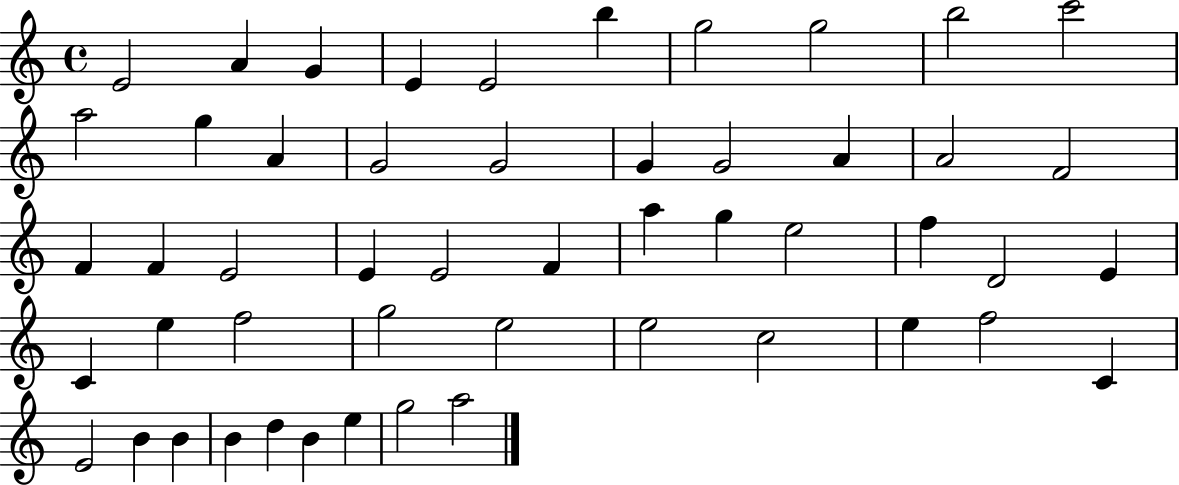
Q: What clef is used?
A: treble